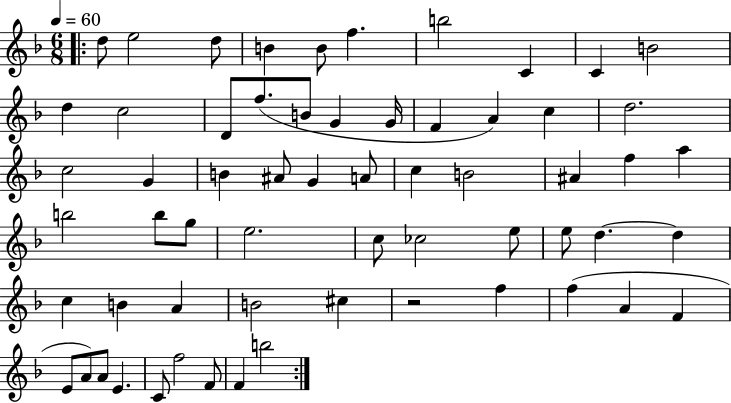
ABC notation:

X:1
T:
M:6/8
L:1/8
Q:1/4=60
K:F
|: d e4 d | =B2 =B f3 | =b4 C2 | C2 =B4 |
d2 c4 | D (f3/2 =B G2 G/2 | F2 A2) c2 | d6 |
c4 G2 | =B2 ^A G2 =A | c2 =B4 | ^A2 f2 =a2 |
=b4 =b g | e6 | c _c4 e | e d3- d2 |
c2 =B2 A2 | =B4 ^c2 | z4 f2 | (f2 A2 F2 |
E A) A E3 | C f4 F | F2 =b4 :|